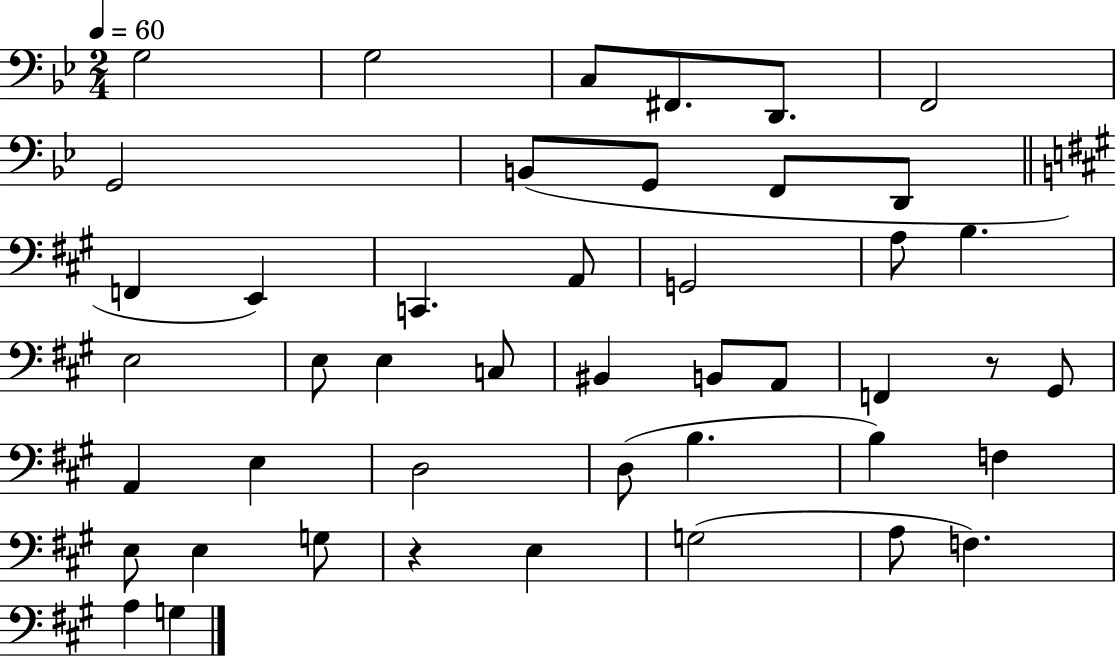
X:1
T:
M:2/4
L:1/8
Q:1/4=60
K:Bb clef=bass
G,4 | G,4 | C, ^F,,3/2 D,,3/2 | F,,4 |
G,,4 | (=B,, G,, F,, D,, ||
K:A clef=bass
=F,,2 E,,2) | =C,,3 A,, | =G,,4 | A, B,3 |
E,4 | E, E,2 =C, | ^B,,2 =B,, A,, | =F,,2 z G,, |
A,,2 E,2 | D,4 | (D, B,3 | B,2) =F,2 |
E, E,2 =G, | z2 E,2 | (=G,4 | A, =F,3) |
A,2 =G,2 |]